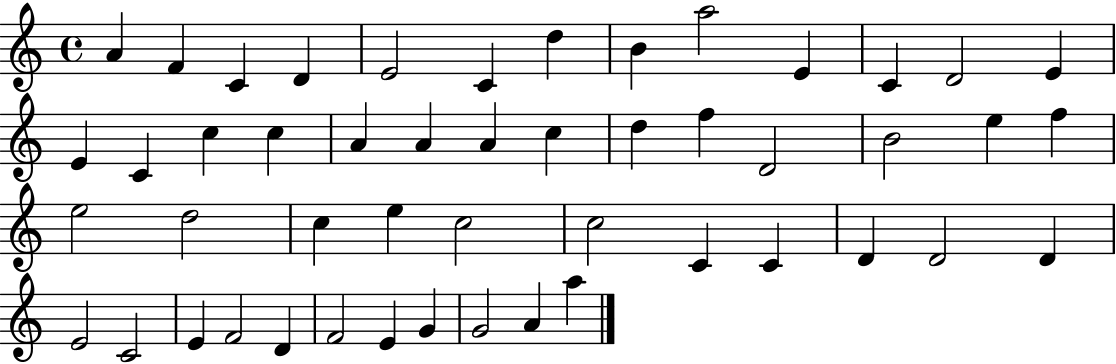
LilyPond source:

{
  \clef treble
  \time 4/4
  \defaultTimeSignature
  \key c \major
  a'4 f'4 c'4 d'4 | e'2 c'4 d''4 | b'4 a''2 e'4 | c'4 d'2 e'4 | \break e'4 c'4 c''4 c''4 | a'4 a'4 a'4 c''4 | d''4 f''4 d'2 | b'2 e''4 f''4 | \break e''2 d''2 | c''4 e''4 c''2 | c''2 c'4 c'4 | d'4 d'2 d'4 | \break e'2 c'2 | e'4 f'2 d'4 | f'2 e'4 g'4 | g'2 a'4 a''4 | \break \bar "|."
}